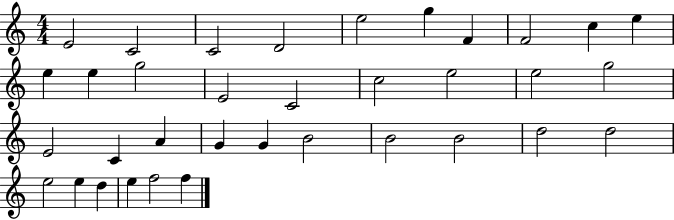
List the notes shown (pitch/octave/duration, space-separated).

E4/h C4/h C4/h D4/h E5/h G5/q F4/q F4/h C5/q E5/q E5/q E5/q G5/h E4/h C4/h C5/h E5/h E5/h G5/h E4/h C4/q A4/q G4/q G4/q B4/h B4/h B4/h D5/h D5/h E5/h E5/q D5/q E5/q F5/h F5/q